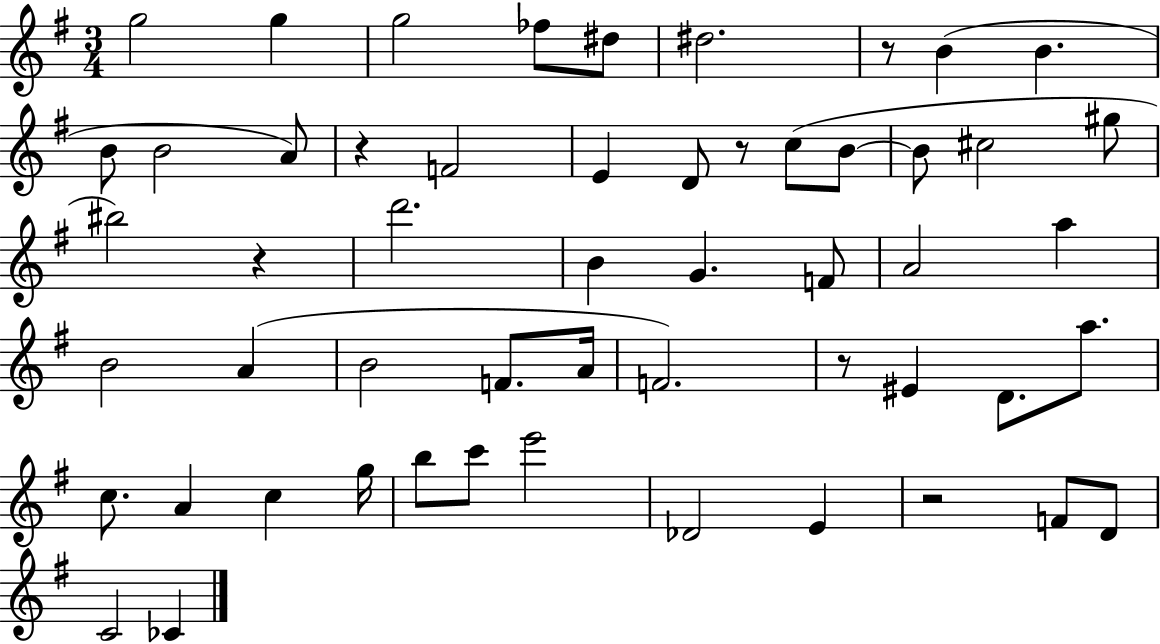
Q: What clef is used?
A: treble